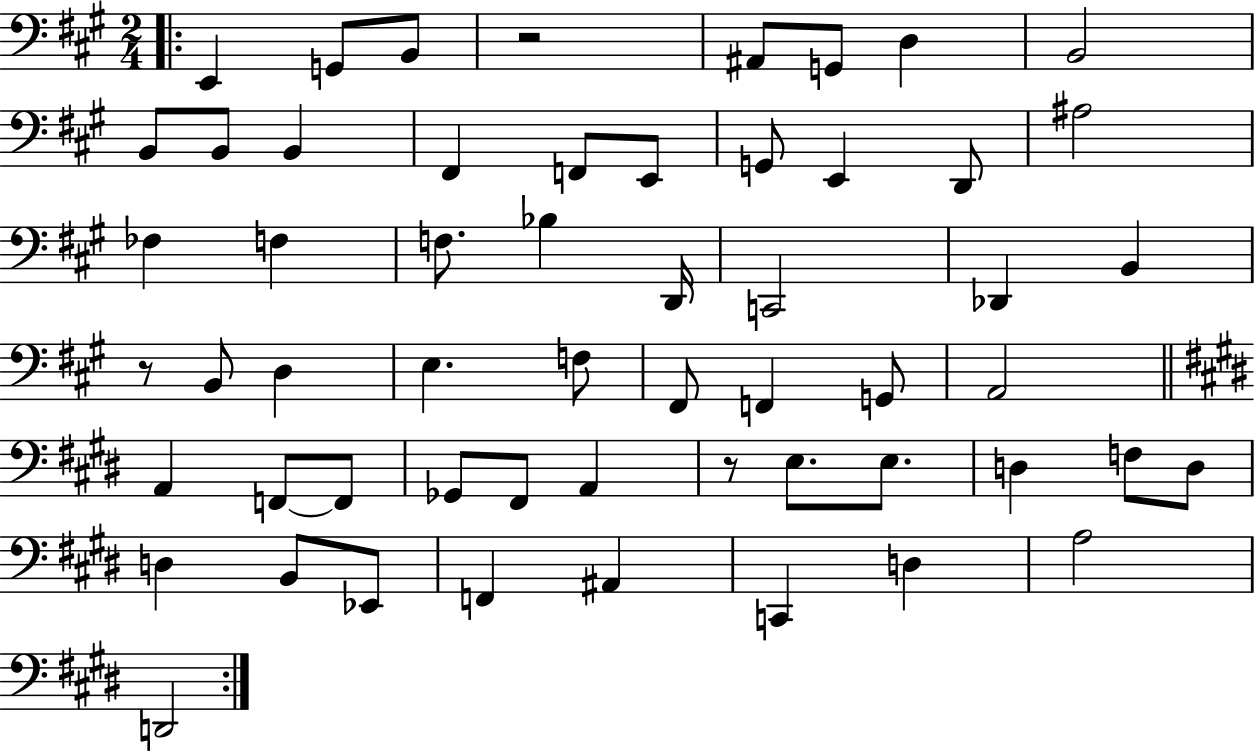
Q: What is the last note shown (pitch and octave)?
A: D2